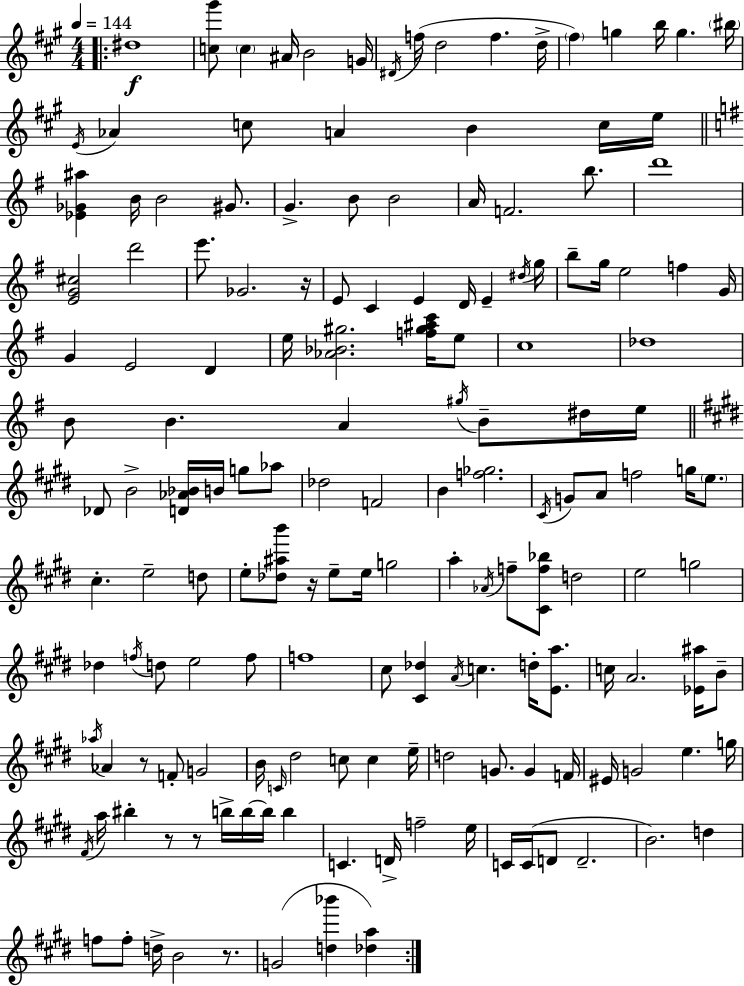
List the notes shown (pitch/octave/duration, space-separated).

D#5/w [C5,G#6]/e C5/q A#4/s B4/h G4/s {D#4/s} F5/s D5/h F5/q. D5/s F#5/q G5/q B5/s G5/q. B#5/s {E4/s} Ab4/q C5/e A4/q B4/q C5/s E5/s [Eb4,Gb4,A#5]/q B4/s B4/h G#4/e. G4/q. B4/e B4/h A4/s F4/h. B5/e. D6/w [E4,G4,C#5]/h D6/h E6/e. Gb4/h. R/s E4/e C4/q E4/q D4/s E4/q {D#5/s} G5/s B5/e G5/s E5/h F5/q G4/s G4/q E4/h D4/q E5/s [Ab4,Bb4,G#5]/h. [F5,G#5,A#5,C6]/s E5/e C5/w Db5/w B4/e B4/q. A4/q {G#5/s} B4/e D#5/s E5/s Db4/e B4/h [D4,Ab4,Bb4]/s B4/s G5/e Ab5/e Db5/h F4/h B4/q [F5,Gb5]/h. {C#4/s} G4/e A4/e F5/h G5/s E5/e. C#5/q. E5/h D5/e E5/e [Db5,A#5,B6]/e R/s E5/e E5/s G5/h A5/q {Ab4/s} F5/e [C#4,F5,Bb5]/e D5/h E5/h G5/h Db5/q {F5/s} D5/e E5/h F5/e F5/w C#5/e [C#4,Db5]/q {A4/s} C5/q. D5/s [E4,A5]/e. C5/s A4/h. [Eb4,A#5]/s B4/e {Ab5/s} Ab4/q R/e F4/e G4/h B4/s {C4/s} D#5/h C5/e C5/q E5/s D5/h G4/e. G4/q F4/s E#4/s G4/h E5/q. G5/s {F#4/s} A5/s B#5/q R/e R/e B5/s B5/s B5/s B5/q C4/q. D4/s F5/h E5/s C4/s C4/s D4/e D4/h. B4/h. D5/q F5/e F5/e D5/s B4/h R/e. G4/h [D5,Bb6]/q [Db5,A5]/q